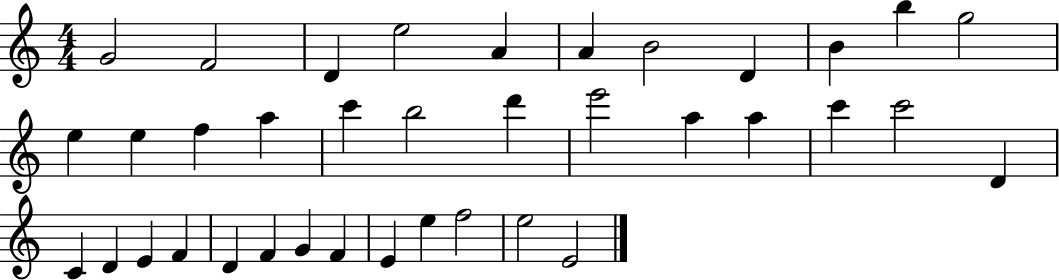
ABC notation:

X:1
T:
M:4/4
L:1/8
K:C
G4 F4 | D2 e4 A2 | A2 B4 D2 | B2 b2 g4 |
e2 e2 f2 a2 | c'2 b4 d'2 | e'4 a2 a2 | c'2 c'4 D2 |
C2 D2 E2 F2 | D2 F2 G2 F2 | E2 e2 f4 | e4 E4 |]